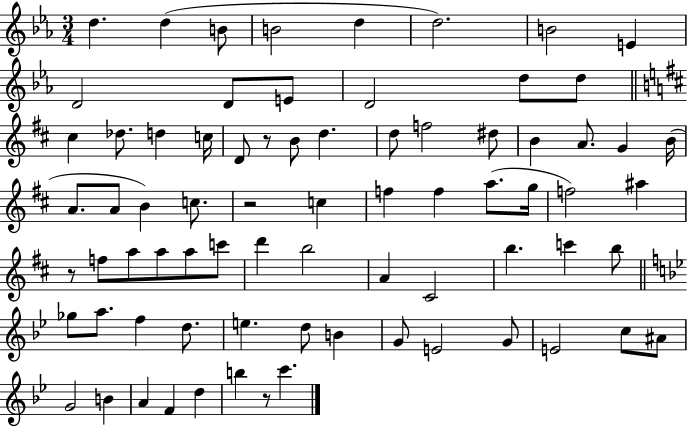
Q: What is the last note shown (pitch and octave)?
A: C6